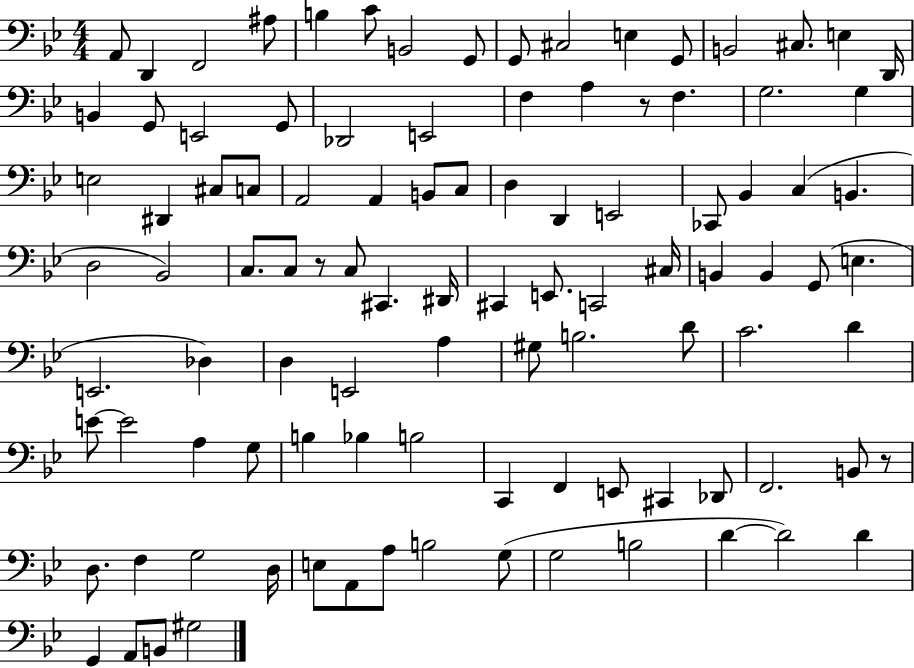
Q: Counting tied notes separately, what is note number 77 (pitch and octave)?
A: E2